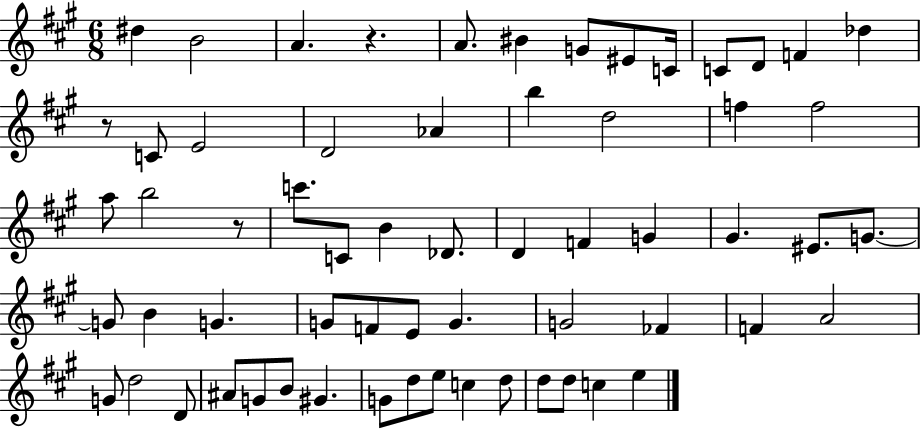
{
  \clef treble
  \numericTimeSignature
  \time 6/8
  \key a \major
  dis''4 b'2 | a'4. r4. | a'8. bis'4 g'8 eis'8 c'16 | c'8 d'8 f'4 des''4 | \break r8 c'8 e'2 | d'2 aes'4 | b''4 d''2 | f''4 f''2 | \break a''8 b''2 r8 | c'''8. c'8 b'4 des'8. | d'4 f'4 g'4 | gis'4. eis'8. g'8.~ | \break g'8 b'4 g'4. | g'8 f'8 e'8 g'4. | g'2 fes'4 | f'4 a'2 | \break g'8 d''2 d'8 | ais'8 g'8 b'8 gis'4. | g'8 d''8 e''8 c''4 d''8 | d''8 d''8 c''4 e''4 | \break \bar "|."
}